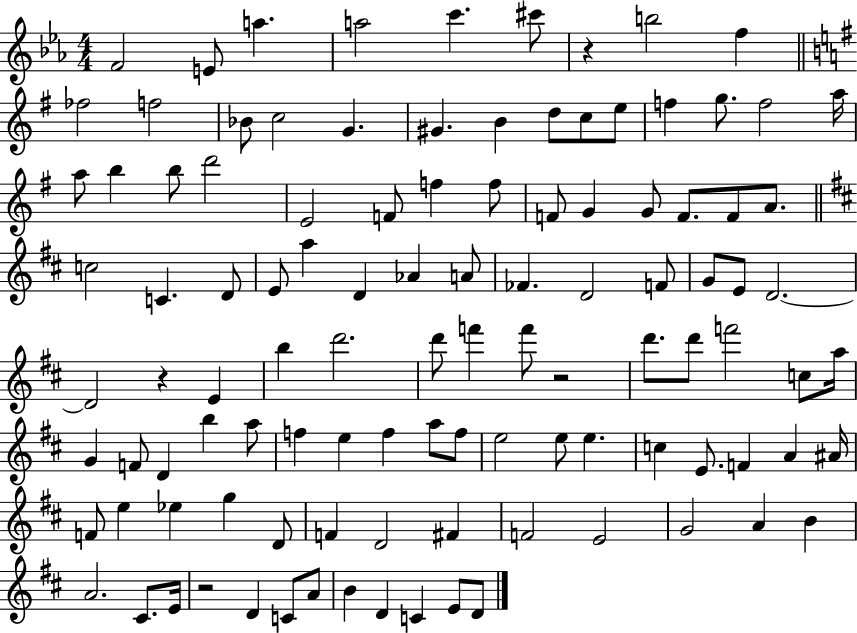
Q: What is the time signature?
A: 4/4